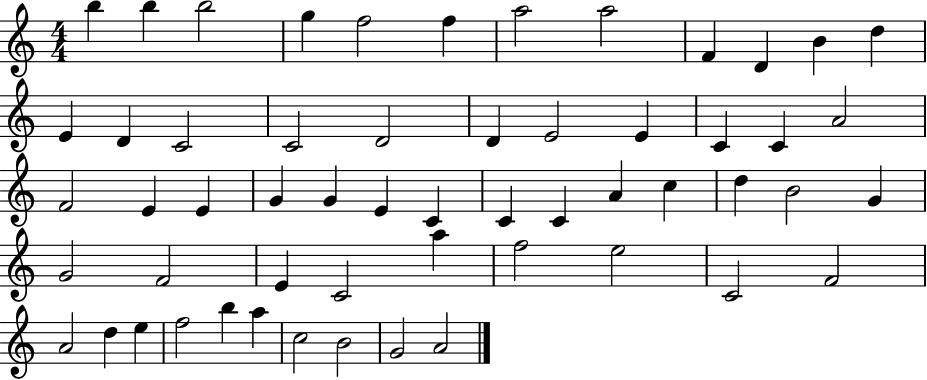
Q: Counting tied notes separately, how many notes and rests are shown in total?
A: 56